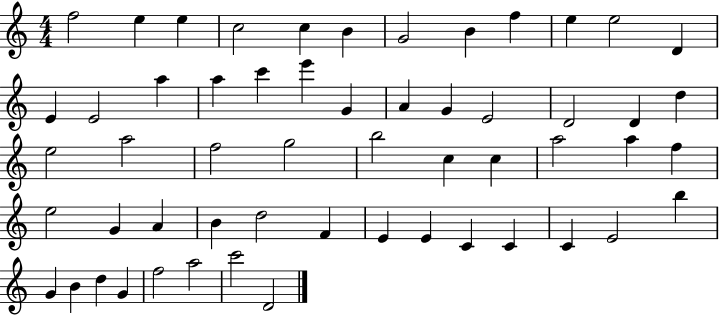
{
  \clef treble
  \numericTimeSignature
  \time 4/4
  \key c \major
  f''2 e''4 e''4 | c''2 c''4 b'4 | g'2 b'4 f''4 | e''4 e''2 d'4 | \break e'4 e'2 a''4 | a''4 c'''4 e'''4 g'4 | a'4 g'4 e'2 | d'2 d'4 d''4 | \break e''2 a''2 | f''2 g''2 | b''2 c''4 c''4 | a''2 a''4 f''4 | \break e''2 g'4 a'4 | b'4 d''2 f'4 | e'4 e'4 c'4 c'4 | c'4 e'2 b''4 | \break g'4 b'4 d''4 g'4 | f''2 a''2 | c'''2 d'2 | \bar "|."
}